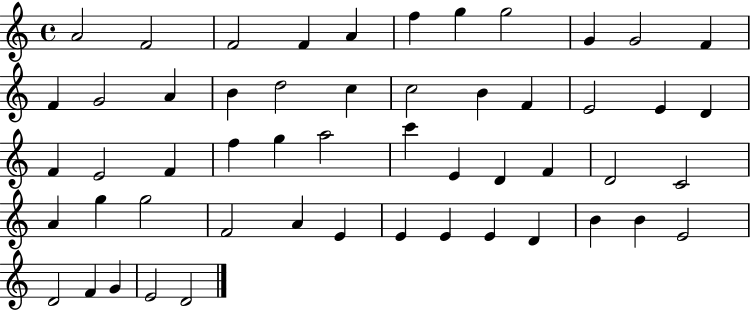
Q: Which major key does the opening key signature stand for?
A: C major